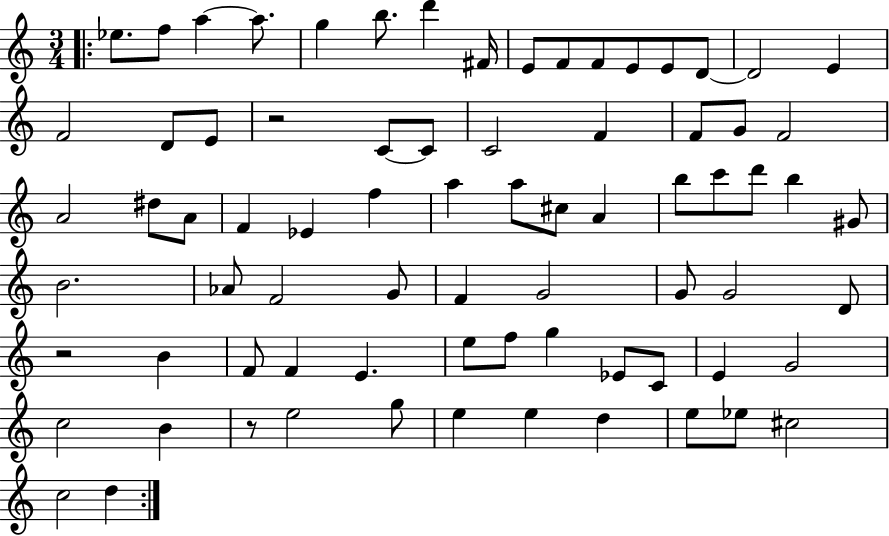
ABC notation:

X:1
T:
M:3/4
L:1/8
K:C
|: _e3/2 f a2- a3/2 | g2 b3/2 d'2 ^F/2 | E F F E E D- | D4 E2 |
F4 D E | z4 C- C | C4 F2 | F G F4 |
A4 ^d A | F2 _E2 f2 | a2 a ^c A2 | b c' d' b2 ^G |
B6 | _A F4 G | F2 G4 | G G4 D |
z4 B2 | F F2 E3 | e f g2 _E C | E2 G4 |
c4 B2 | z e4 g | e2 e2 d2 | e _e ^c4 |
c4 d2 :|